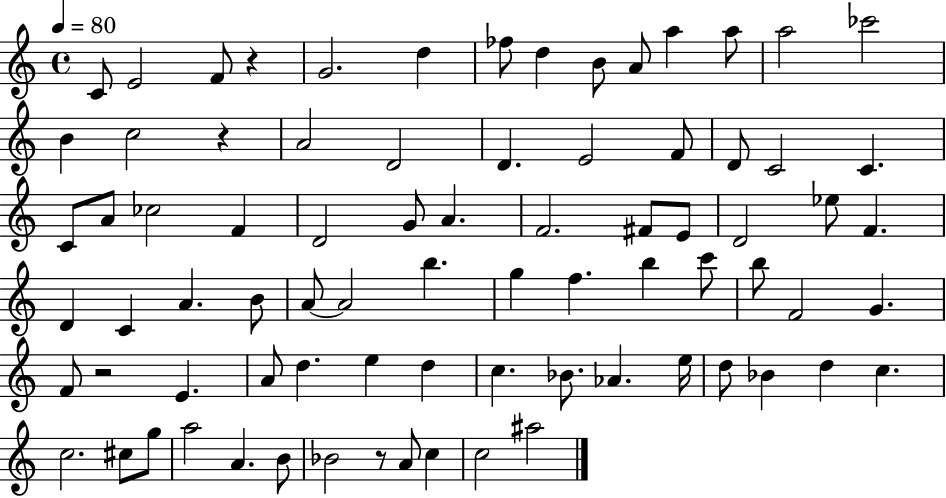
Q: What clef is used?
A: treble